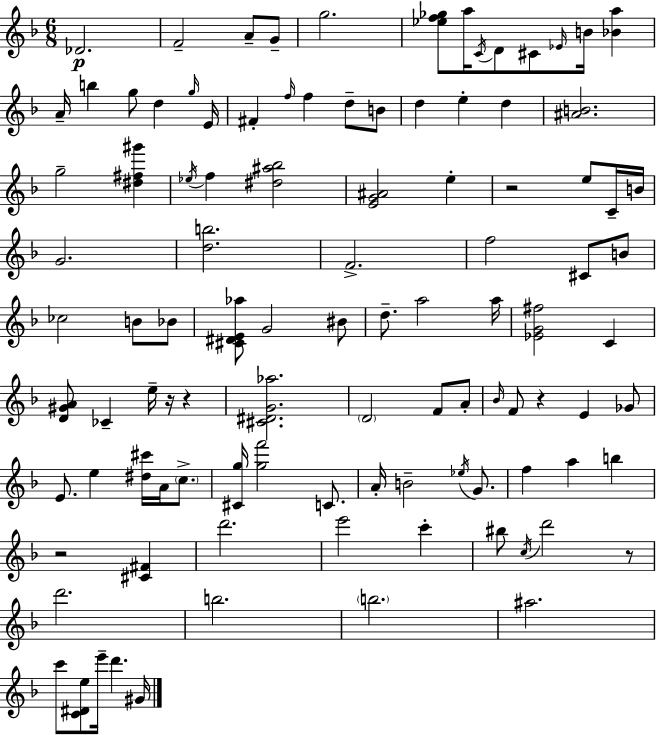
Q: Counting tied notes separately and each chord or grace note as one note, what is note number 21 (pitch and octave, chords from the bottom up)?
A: F5